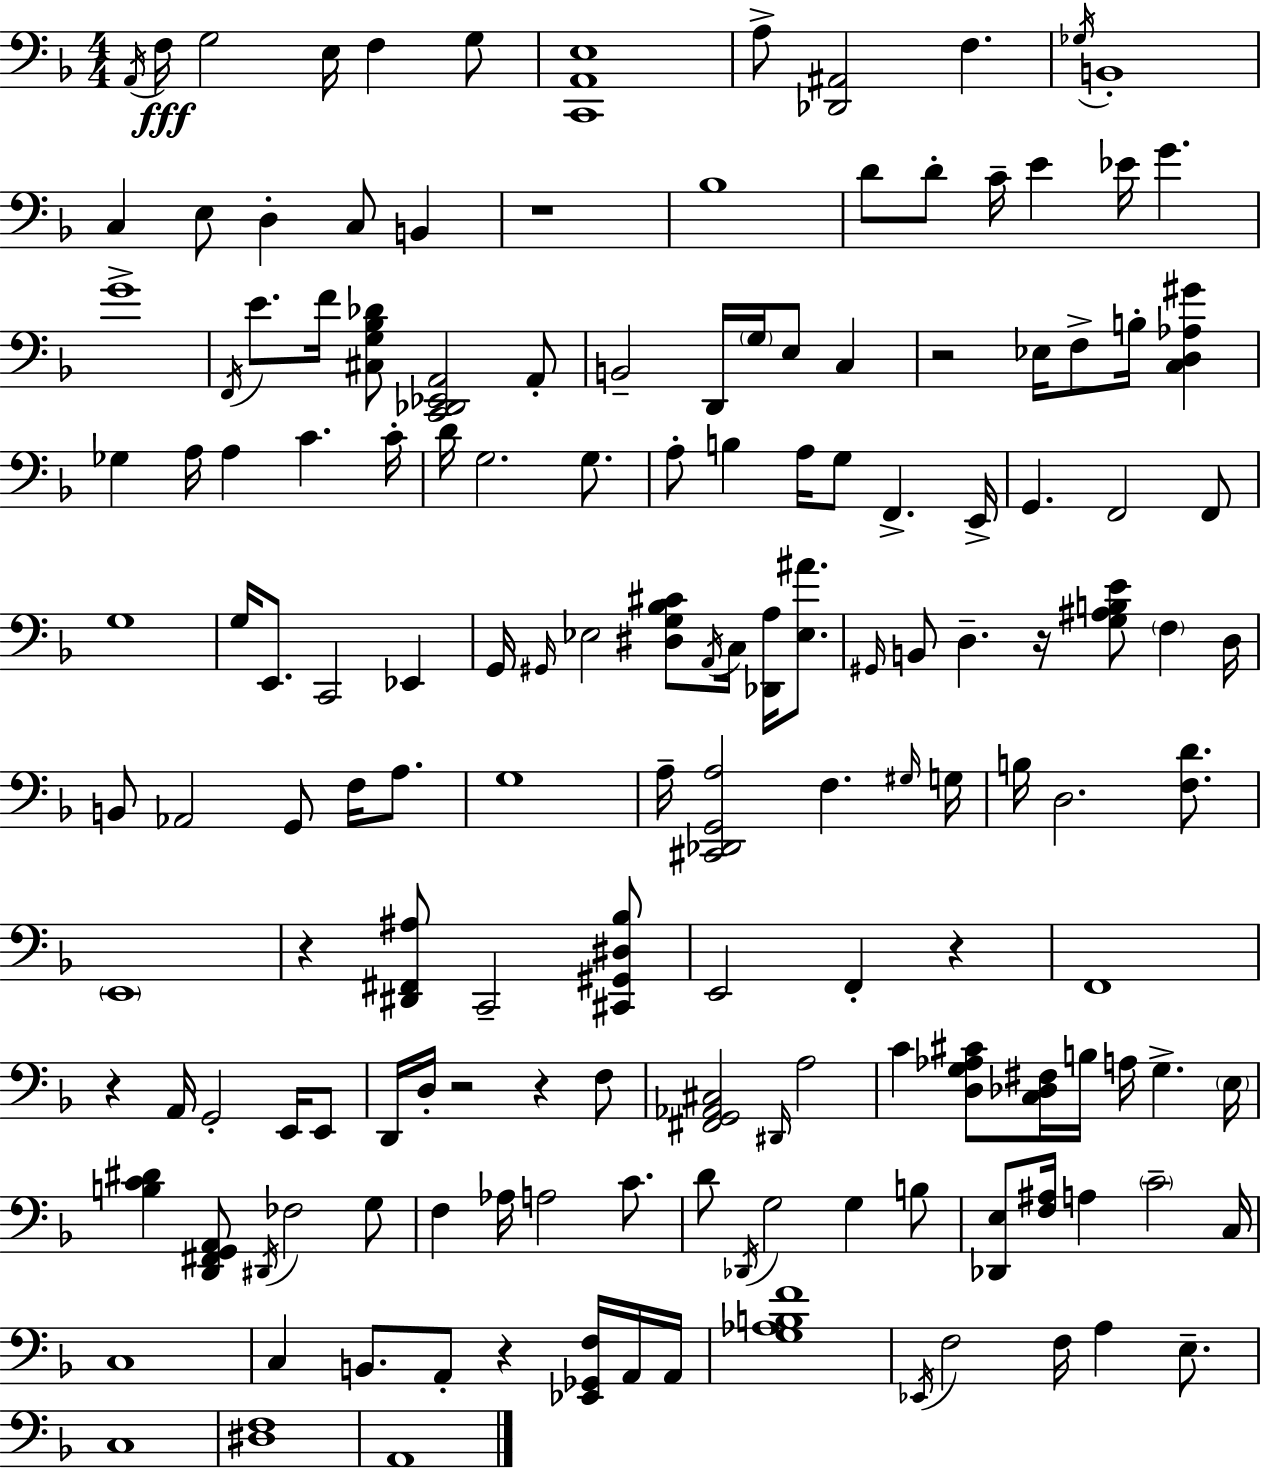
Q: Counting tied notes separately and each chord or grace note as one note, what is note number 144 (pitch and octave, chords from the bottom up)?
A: F3